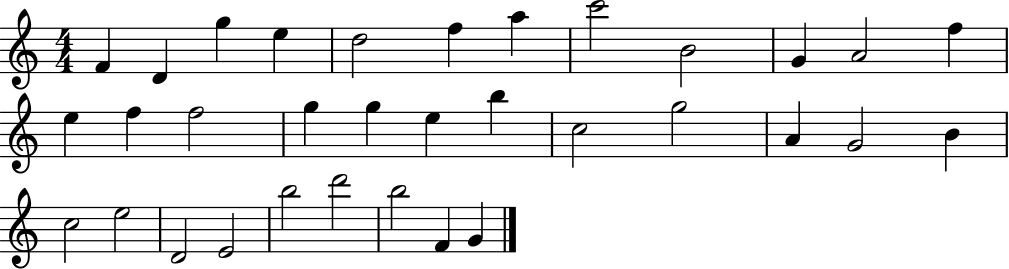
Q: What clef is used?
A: treble